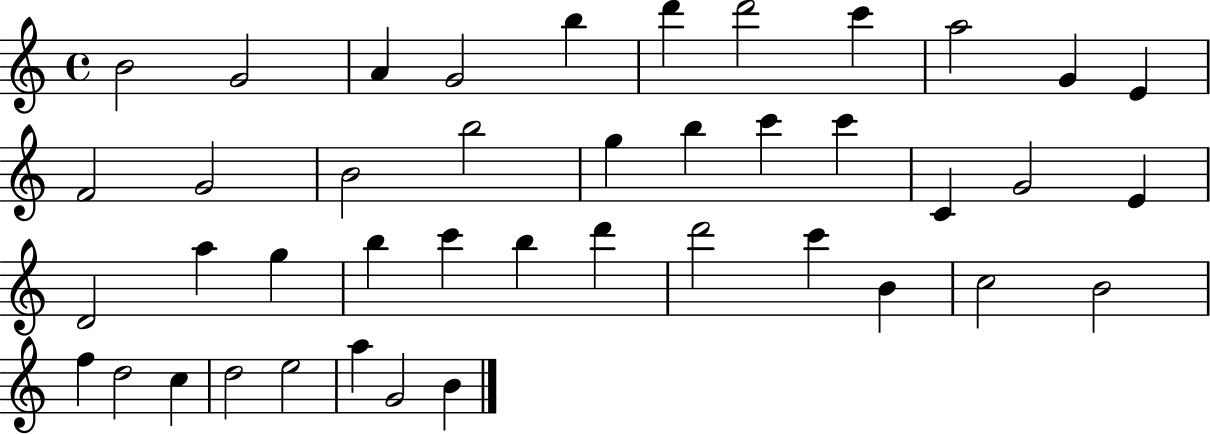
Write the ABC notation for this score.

X:1
T:
M:C
L:1/8
K:C
B4 G4 | A2 G4 b2 | d'2 d'4 c'2 | a4 G2 E2 |
F4 G4 | B4 b4 | g2 b2 c'2 c'2 | C2 G4 E2 |
D4 a2 g2 | b2 c'2 b2 d'2 | d'4 c'2 B2 | c4 B4 |
f2 d4 c2 | d4 e4 | a2 G4 B2 |]